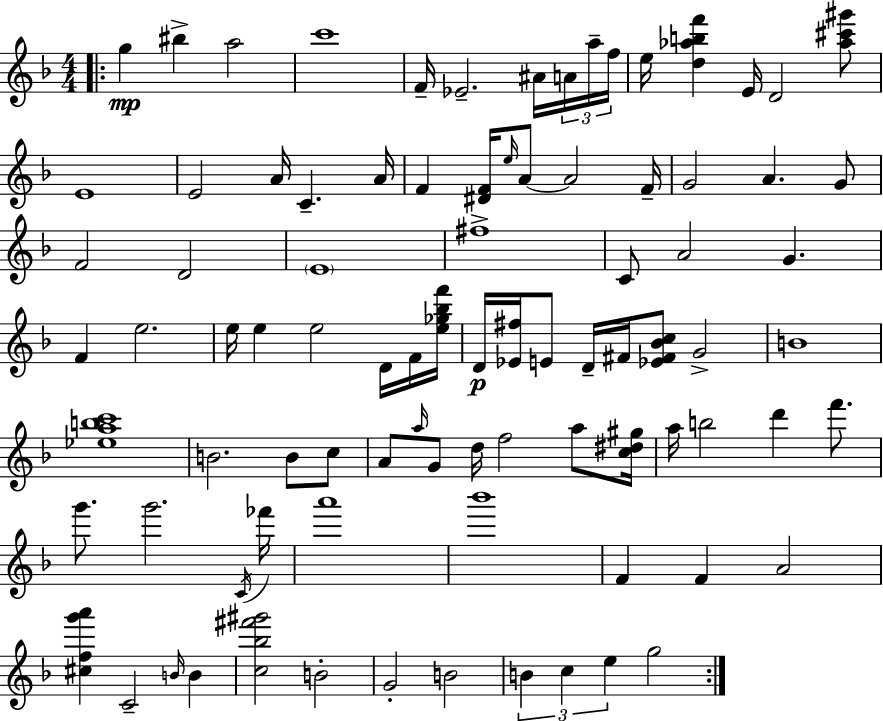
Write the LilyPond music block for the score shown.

{
  \clef treble
  \numericTimeSignature
  \time 4/4
  \key d \minor
  \repeat volta 2 { \bar ".|:" g''4\mp bis''4-> a''2 | c'''1 | f'16-- ees'2.-- ais'16 \tuplet 3/2 { a'16 a''16-- f''16 } | e''16 <d'' aes'' b'' f'''>4 e'16 d'2 <aes'' cis''' gis'''>8 | \break e'1 | e'2 a'16 c'4.-- a'16 | f'4 <dis' f'>16 \grace { e''16 } a'8~ a'2 f'16-- | g'2 a'4. g'8 | \break f'2 d'2 | \parenthesize e'1 | fis''1-> | c'8 a'2 g'4. | \break f'4 e''2. | e''16 e''4 e''2 d'16 f'16 <e'' ges'' bes'' f'''>16 | d'16\p <ees' fis''>16 e'8 d'16-- fis'16 <ees' fis' bes' c''>8 g'2-> | b'1 | \break <ees'' a'' b'' c'''>1 | b'2. b'8 c''8 | a'8 \grace { a''16 } g'8 d''16 f''2 a''8 <c'' dis'' gis''>16 | a''16 b''2 d'''4 f'''8. | \break g'''8. g'''2. \acciaccatura { c'16 } fes'''16 | a'''1 | bes'''1 | f'4 f'4 a'2 | \break <cis'' f'' g''' a'''>4 c'2-- \grace { b'16 } b'4 | <c'' bes'' fis''' gis'''>2 b'2-. | g'2-. b'2 | \tuplet 3/2 { b'4 c''4 e''4 } g''2 | \break }
}